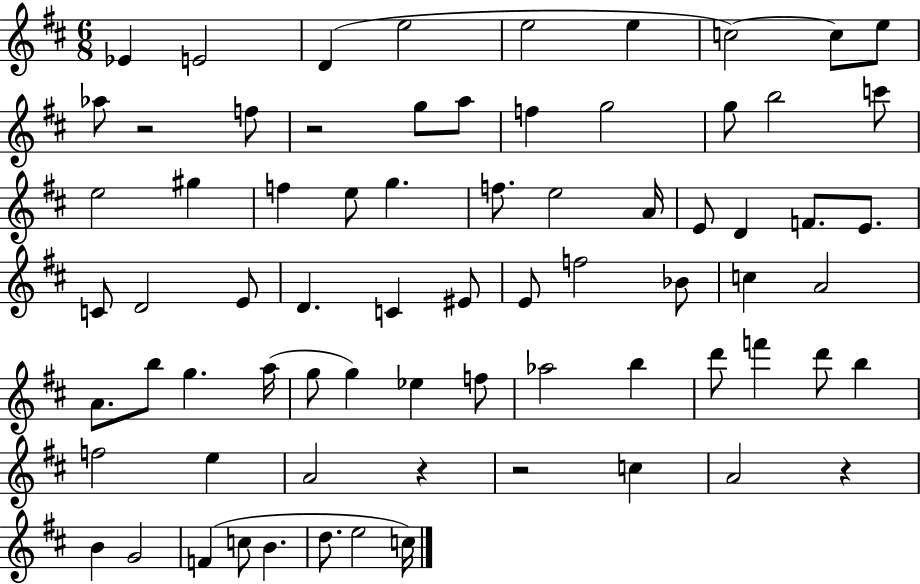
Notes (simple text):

Eb4/q E4/h D4/q E5/h E5/h E5/q C5/h C5/e E5/e Ab5/e R/h F5/e R/h G5/e A5/e F5/q G5/h G5/e B5/h C6/e E5/h G#5/q F5/q E5/e G5/q. F5/e. E5/h A4/s E4/e D4/q F4/e. E4/e. C4/e D4/h E4/e D4/q. C4/q E#4/e E4/e F5/h Bb4/e C5/q A4/h A4/e. B5/e G5/q. A5/s G5/e G5/q Eb5/q F5/e Ab5/h B5/q D6/e F6/q D6/e B5/q F5/h E5/q A4/h R/q R/h C5/q A4/h R/q B4/q G4/h F4/q C5/e B4/q. D5/e. E5/h C5/s